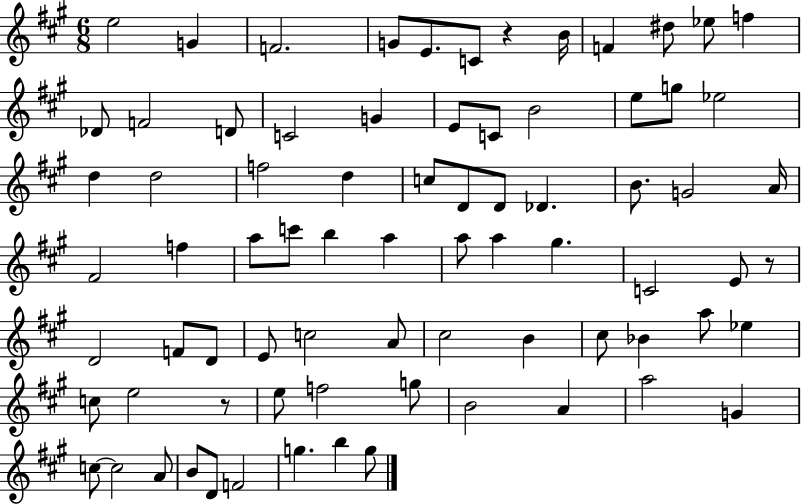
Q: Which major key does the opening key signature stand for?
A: A major